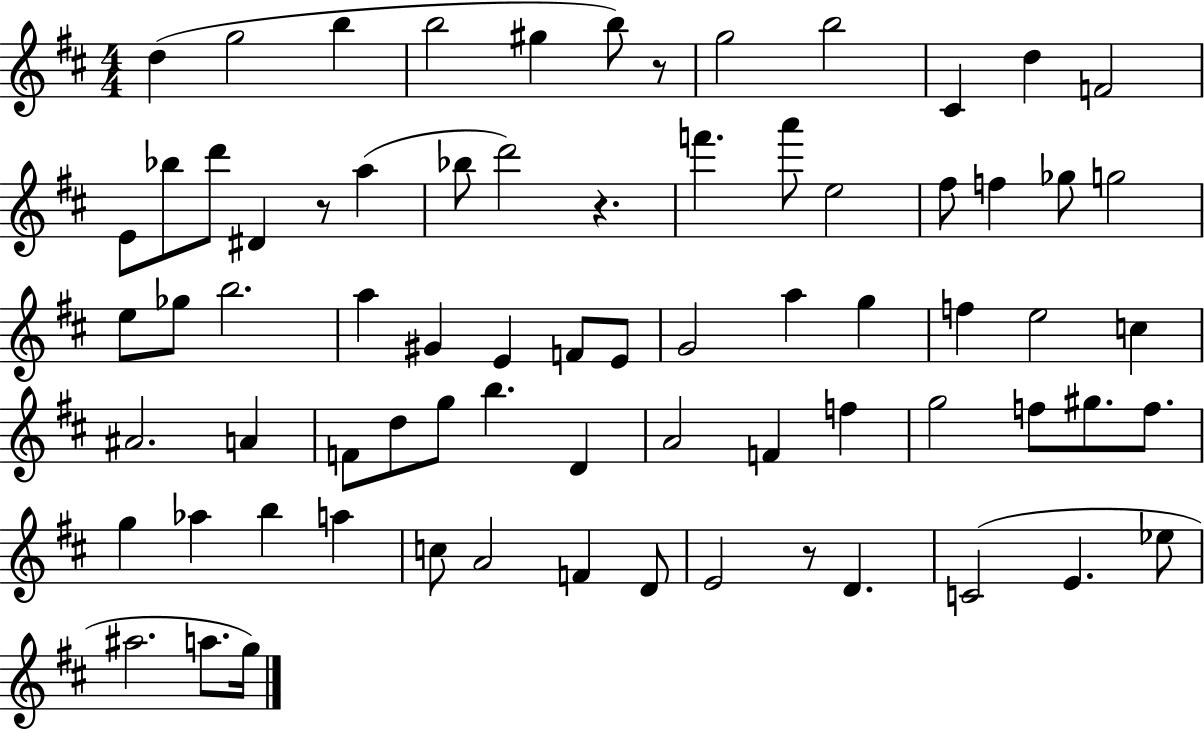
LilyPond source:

{
  \clef treble
  \numericTimeSignature
  \time 4/4
  \key d \major
  d''4( g''2 b''4 | b''2 gis''4 b''8) r8 | g''2 b''2 | cis'4 d''4 f'2 | \break e'8 bes''8 d'''8 dis'4 r8 a''4( | bes''8 d'''2) r4. | f'''4. a'''8 e''2 | fis''8 f''4 ges''8 g''2 | \break e''8 ges''8 b''2. | a''4 gis'4 e'4 f'8 e'8 | g'2 a''4 g''4 | f''4 e''2 c''4 | \break ais'2. a'4 | f'8 d''8 g''8 b''4. d'4 | a'2 f'4 f''4 | g''2 f''8 gis''8. f''8. | \break g''4 aes''4 b''4 a''4 | c''8 a'2 f'4 d'8 | e'2 r8 d'4. | c'2( e'4. ees''8 | \break ais''2. a''8. g''16) | \bar "|."
}